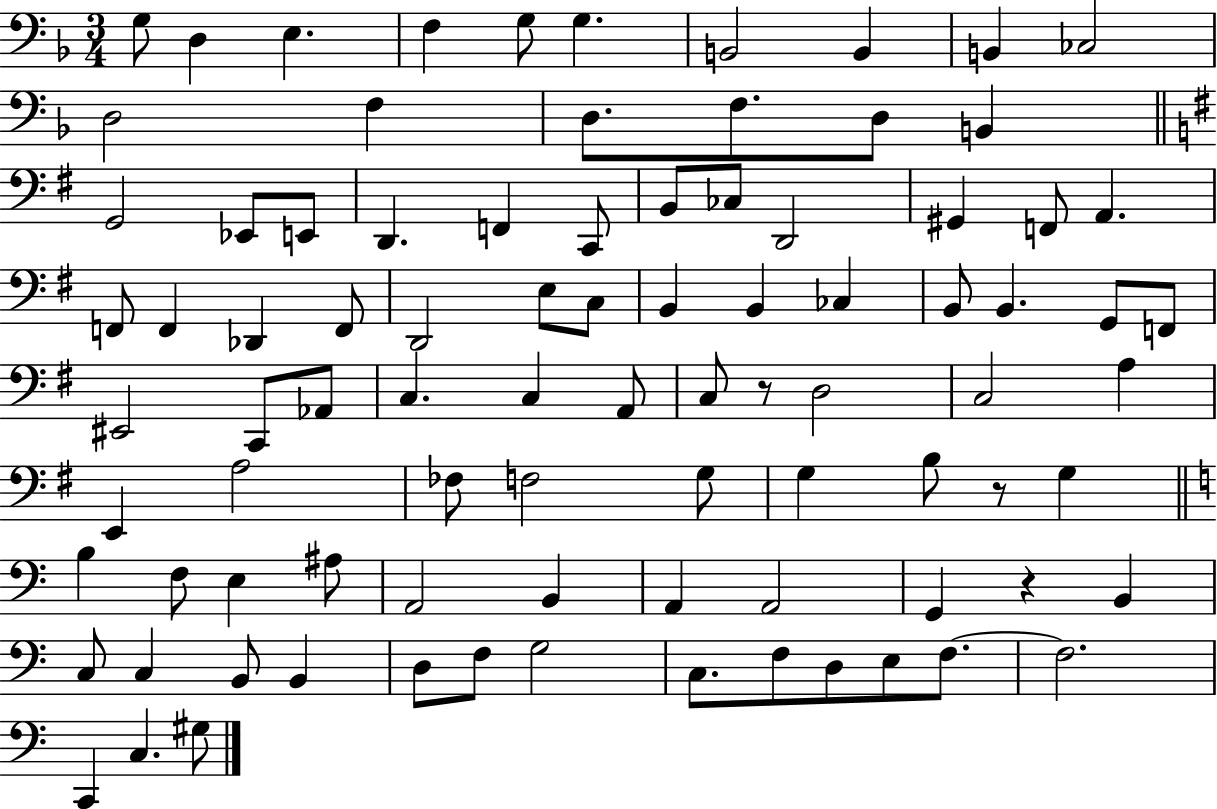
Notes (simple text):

G3/e D3/q E3/q. F3/q G3/e G3/q. B2/h B2/q B2/q Cb3/h D3/h F3/q D3/e. F3/e. D3/e B2/q G2/h Eb2/e E2/e D2/q. F2/q C2/e B2/e Cb3/e D2/h G#2/q F2/e A2/q. F2/e F2/q Db2/q F2/e D2/h E3/e C3/e B2/q B2/q Cb3/q B2/e B2/q. G2/e F2/e E#2/h C2/e Ab2/e C3/q. C3/q A2/e C3/e R/e D3/h C3/h A3/q E2/q A3/h Fb3/e F3/h G3/e G3/q B3/e R/e G3/q B3/q F3/e E3/q A#3/e A2/h B2/q A2/q A2/h G2/q R/q B2/q C3/e C3/q B2/e B2/q D3/e F3/e G3/h C3/e. F3/e D3/e E3/e F3/e. F3/h. C2/q C3/q. G#3/e